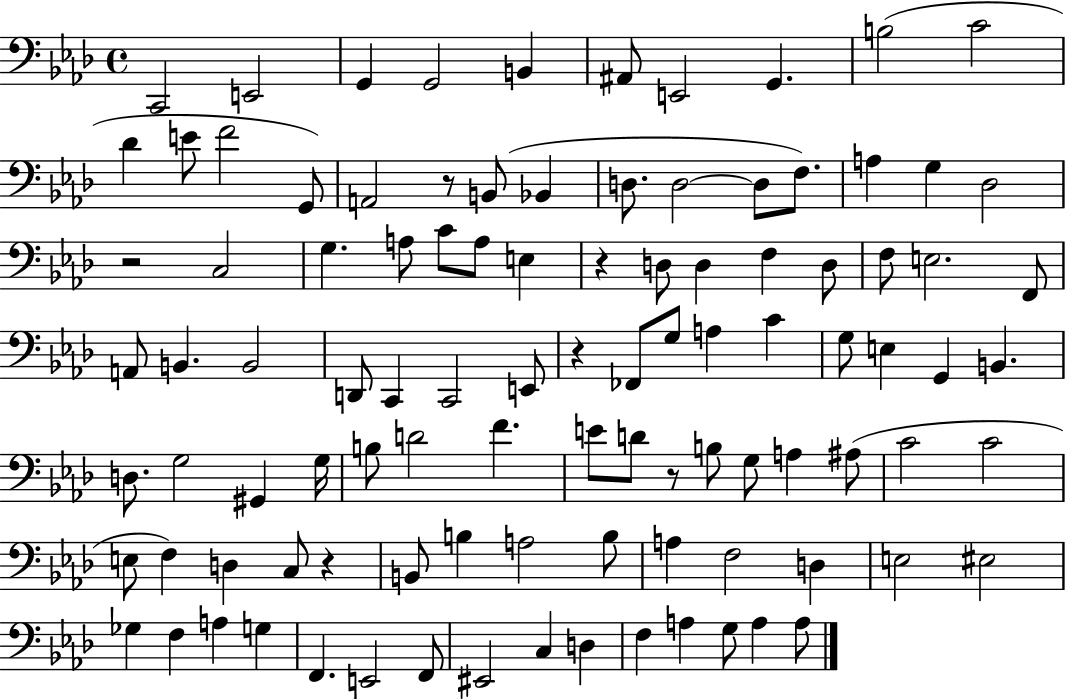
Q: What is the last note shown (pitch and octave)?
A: A3